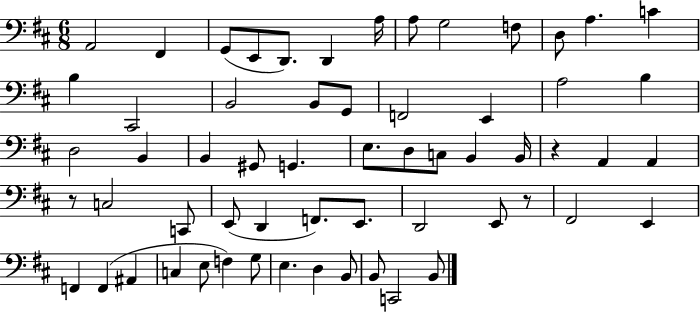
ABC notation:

X:1
T:
M:6/8
L:1/8
K:D clef=bass
A,,4 F,,2 | (G,, E,, D,,3/2) D,,2 A,/2 | A, G,4 =F, | D, A,3 =C2 |
B,2 C,,4 | B,,4 B,, G,, | =F,,4 E,,2 | A,4 B,2 |
D,4 B,,2 | B,,2 ^G,, =G,,3 | E,3/2 D, =C, B,,2 B,,/2 | z2 A,,2 A,,2 |
z =C,4 =C,, | (E,, D,,2 =F,,3/2) E,,3/2 | D,,4 E,, z | F,,4 E,,2 |
=F,,2 (=F,,2 ^A,,2 | =C,2 E, =F,2) G, | E,3 D,2 B,, | B,, =C,,4 B,, |]